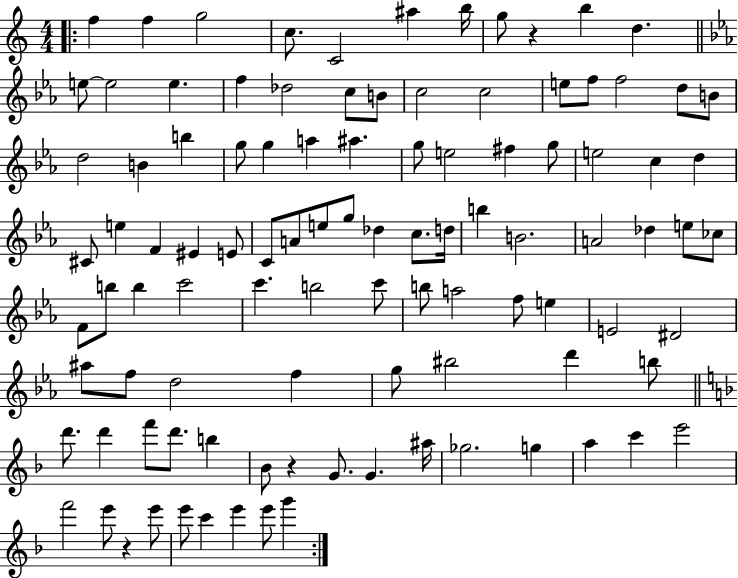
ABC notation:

X:1
T:
M:4/4
L:1/8
K:C
|: f2 f2 g4 | c3/2 C4 ^a2 b/2 | g z2 b2 d3 ||
K:Eb
=e- =e4 =e3 | f2 _d4 c =B | c4 c4 | =e f f4 d =B |
d4 =B2 =b2 | g g2 =a2 ^a3 | g =e4 ^f2 g | =e4 c2 d2 |
^C =e2 F2 ^E2 =E | C =A =e g _d2 c3/2 =d/2 | =b2 =B6 | =A4 _d2 =e _c |
F =b =b2 c'4 | c'3 =b4 c' | =b =a4 f =e2 | =E4 ^D4 |
^a f d4 f2 | g ^b4 d'2 =b ||
K:F
d'3/2 d'2 f' d'3/2 =b2 | B z2 G3/2 G3 ^a/2 | _g6 =g2 | a2 c'2 e'4 |
f'4 e' z2 e' | e' c'2 e'2 e' g'2 :|